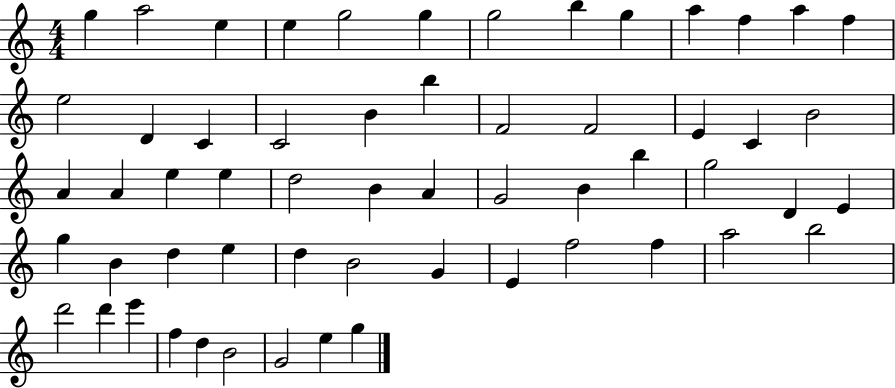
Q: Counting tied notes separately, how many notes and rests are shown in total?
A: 58